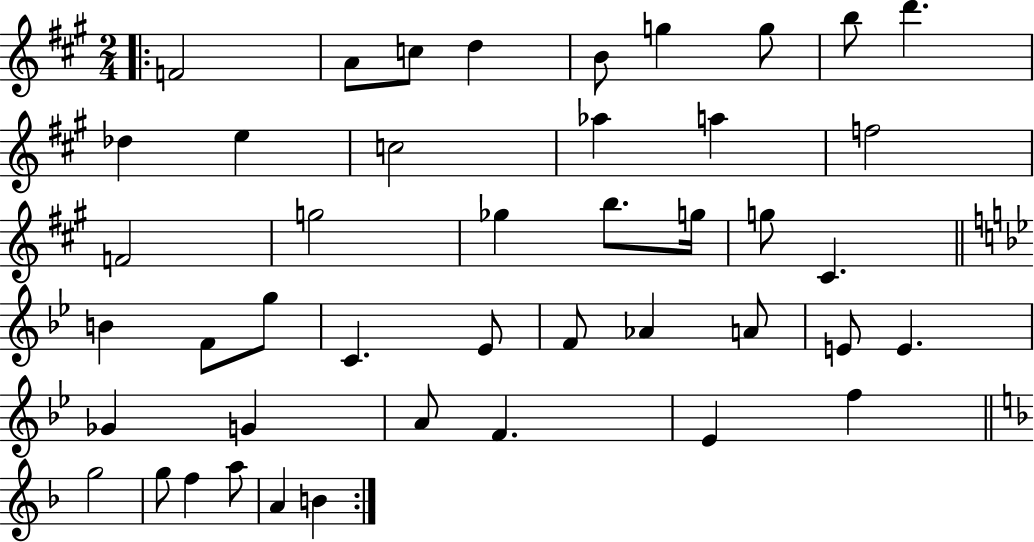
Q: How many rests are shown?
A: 0